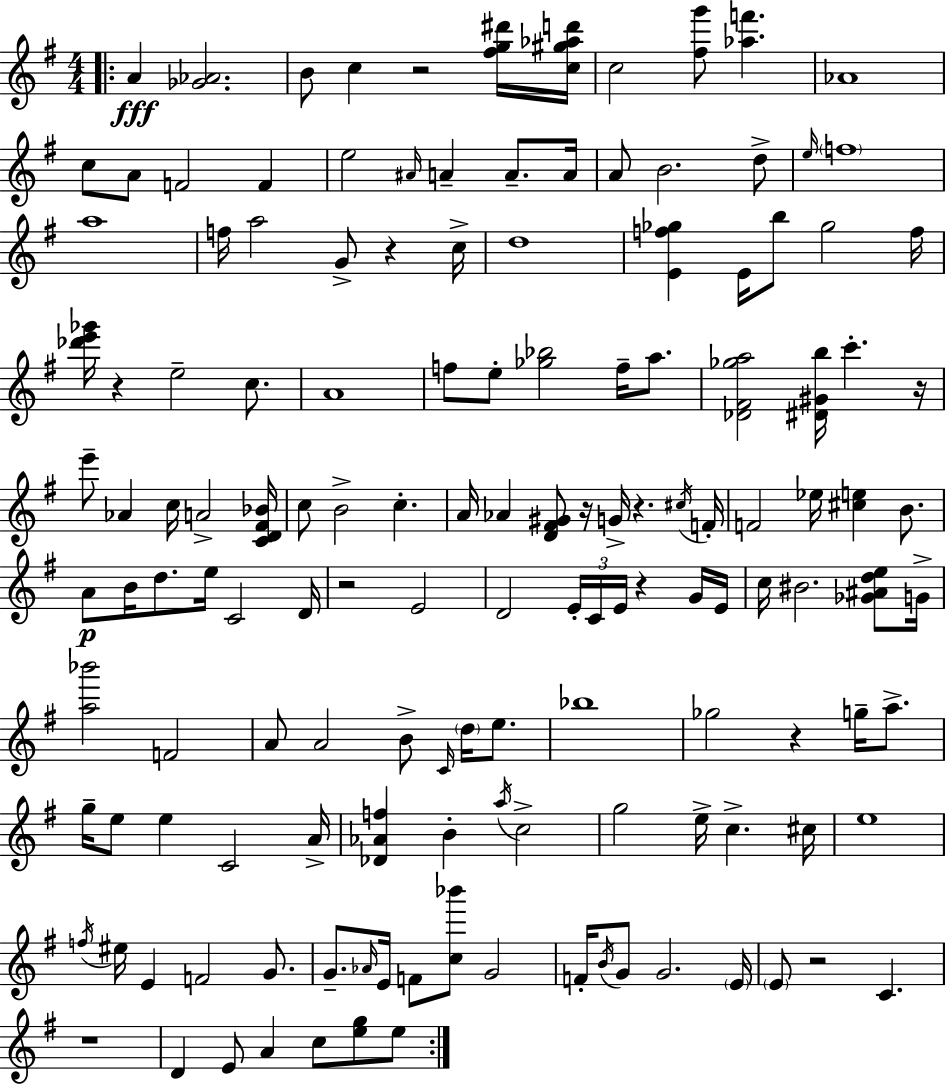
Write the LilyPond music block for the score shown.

{
  \clef treble
  \numericTimeSignature
  \time 4/4
  \key g \major
  \repeat volta 2 { \bar ".|:" a'4\fff <ges' aes'>2. | b'8 c''4 r2 <fis'' g'' dis'''>16 <c'' gis'' aes'' d'''>16 | c''2 <fis'' g'''>8 <aes'' f'''>4. | aes'1 | \break c''8 a'8 f'2 f'4 | e''2 \grace { ais'16 } a'4-- a'8.-- a'16 | a'8 b'2. d''8-> | \grace { e''16 } \parenthesize f''1 | \break a''1 | f''16 a''2 g'8-> r4 c''16-> | d''1 | <e' f'' ges''>4 e'16 b''8 ges''2 f''16 | \break <des''' e''' ges'''>16 r4 e''2-- c''8. | a'1 | f''8 e''8-. <ges'' bes''>2 f''16-- a''8. | <des' fis' ges'' a''>2 <dis' gis' b''>16 c'''4.-. r16 | \break e'''8-- aes'4 c''16 a'2-> <c' d' fis' bes'>16 | c''8 b'2-> c''4.-. | a'16 aes'4 <d' fis' gis'>8 r16 g'16-> r4. \acciaccatura { cis''16 } f'16-. | f'2 ees''16 <cis'' e''>4 b'8. | \break a'8\p b'16 d''8. e''16 c'2 d'16 | r2 e'2 | d'2 \tuplet 3/2 { e'16-. c'16 e'16 } r4 g'16 e'16 | c''16 bis'2. <ges' ais' d'' e''>8 g'16-> | \break <a'' bes'''>2 f'2 | a'8 a'2 b'8-> \grace { c'16 } \parenthesize d''16 e''8. | bes''1 | ges''2 r4 g''16-- a''8.-> | \break g''16-- e''8 e''4 c'2 a'16-> | <des' aes' f''>4 b'4-. \acciaccatura { a''16 } c''2-> | g''2 e''16-> c''4.-> cis''16 | e''1 | \break \acciaccatura { f''16 } eis''16 e'4 f'2 g'8. | g'8.-- \grace { aes'16 } e'16 f'8 <c'' bes'''>8 g'2 | f'16-. \acciaccatura { b'16 } g'8 g'2. \parenthesize e'16 | \parenthesize e'8 r2 c'4. | \break r1 | d'4 e'8 a'4 c''8 <e'' g''>8 e''8 | }
}